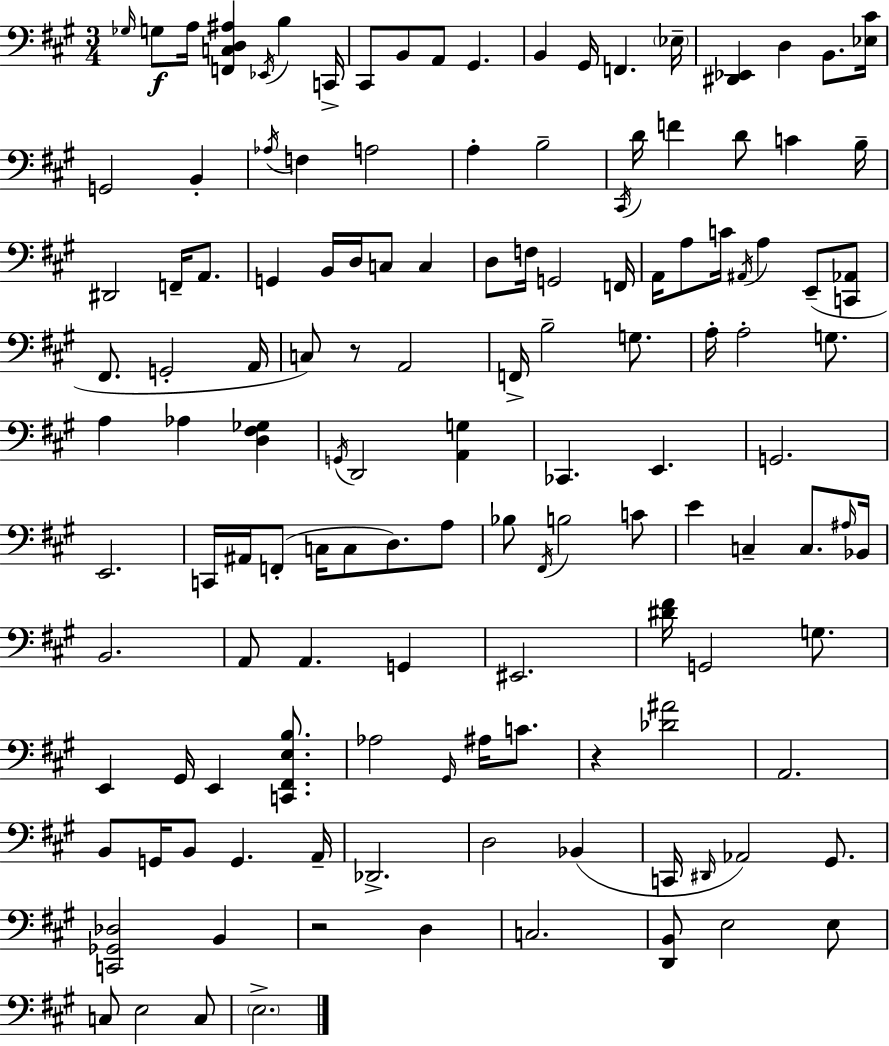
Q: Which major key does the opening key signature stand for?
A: A major